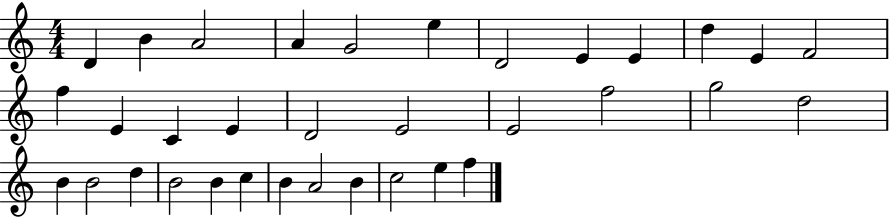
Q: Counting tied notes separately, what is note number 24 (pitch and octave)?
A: B4